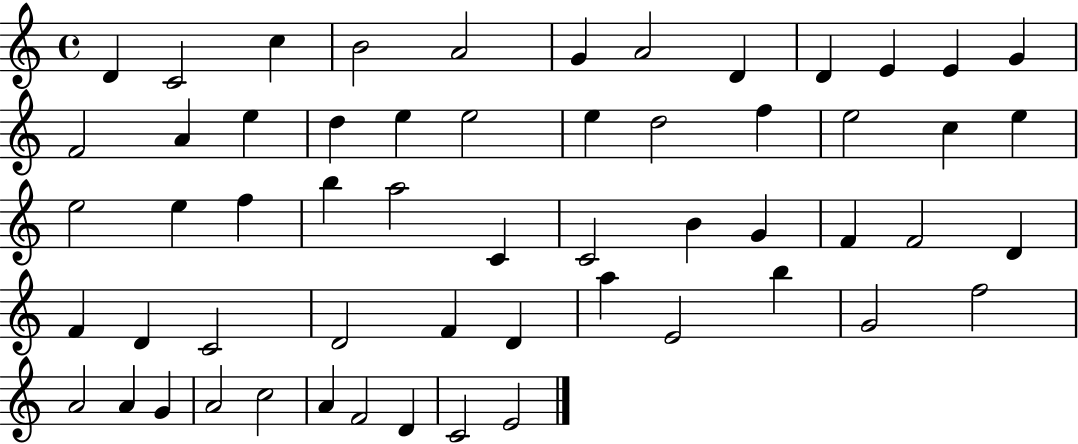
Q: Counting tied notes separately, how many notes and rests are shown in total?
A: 57